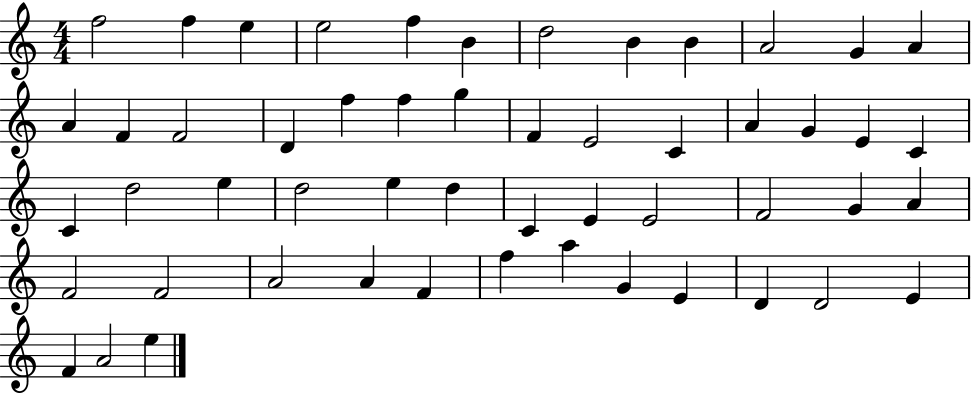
{
  \clef treble
  \numericTimeSignature
  \time 4/4
  \key c \major
  f''2 f''4 e''4 | e''2 f''4 b'4 | d''2 b'4 b'4 | a'2 g'4 a'4 | \break a'4 f'4 f'2 | d'4 f''4 f''4 g''4 | f'4 e'2 c'4 | a'4 g'4 e'4 c'4 | \break c'4 d''2 e''4 | d''2 e''4 d''4 | c'4 e'4 e'2 | f'2 g'4 a'4 | \break f'2 f'2 | a'2 a'4 f'4 | f''4 a''4 g'4 e'4 | d'4 d'2 e'4 | \break f'4 a'2 e''4 | \bar "|."
}